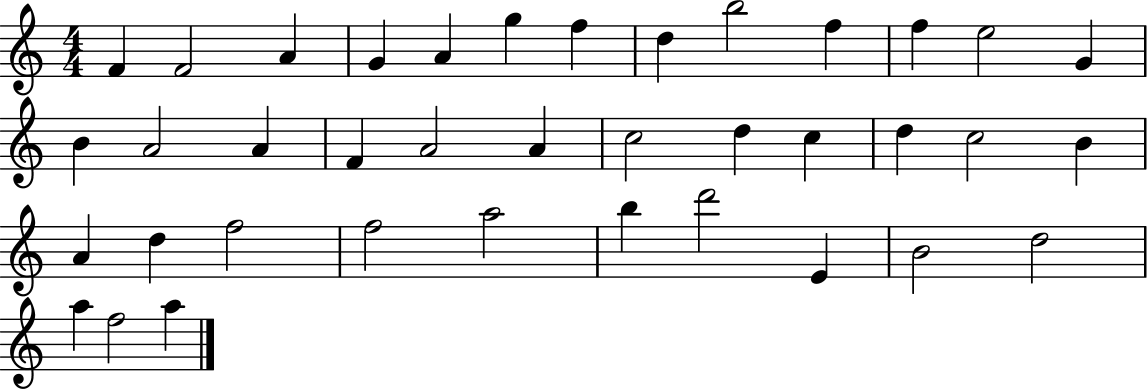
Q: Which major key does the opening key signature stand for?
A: C major